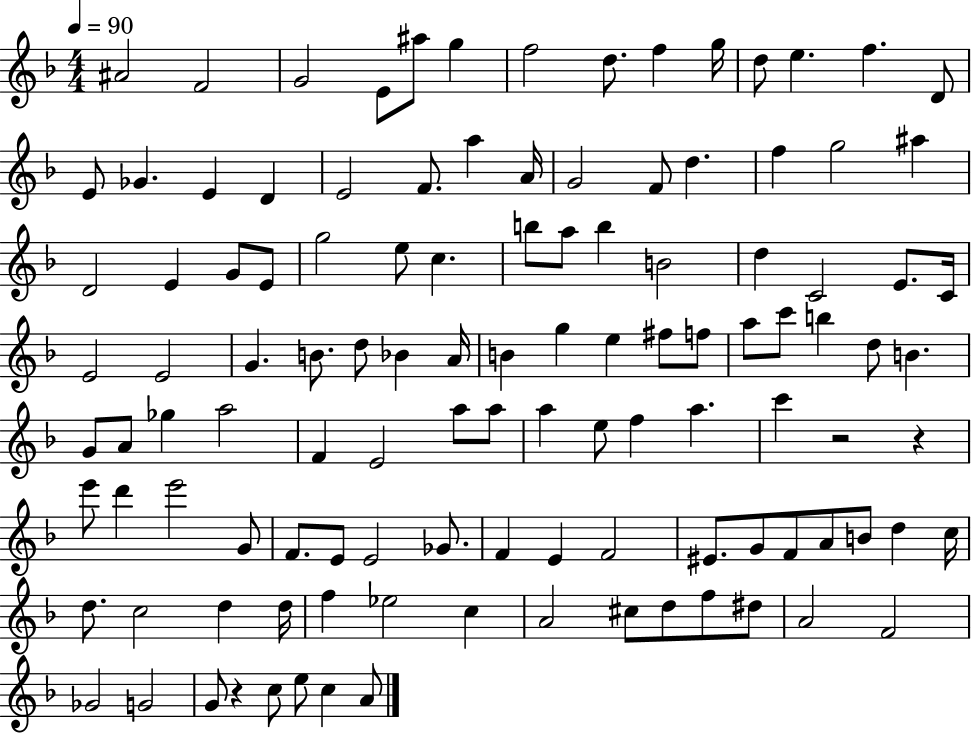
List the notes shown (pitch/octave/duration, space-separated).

A#4/h F4/h G4/h E4/e A#5/e G5/q F5/h D5/e. F5/q G5/s D5/e E5/q. F5/q. D4/e E4/e Gb4/q. E4/q D4/q E4/h F4/e. A5/q A4/s G4/h F4/e D5/q. F5/q G5/h A#5/q D4/h E4/q G4/e E4/e G5/h E5/e C5/q. B5/e A5/e B5/q B4/h D5/q C4/h E4/e. C4/s E4/h E4/h G4/q. B4/e. D5/e Bb4/q A4/s B4/q G5/q E5/q F#5/e F5/e A5/e C6/e B5/q D5/e B4/q. G4/e A4/e Gb5/q A5/h F4/q E4/h A5/e A5/e A5/q E5/e F5/q A5/q. C6/q R/h R/q E6/e D6/q E6/h G4/e F4/e. E4/e E4/h Gb4/e. F4/q E4/q F4/h E#4/e. G4/e F4/e A4/e B4/e D5/q C5/s D5/e. C5/h D5/q D5/s F5/q Eb5/h C5/q A4/h C#5/e D5/e F5/e D#5/e A4/h F4/h Gb4/h G4/h G4/e R/q C5/e E5/e C5/q A4/e